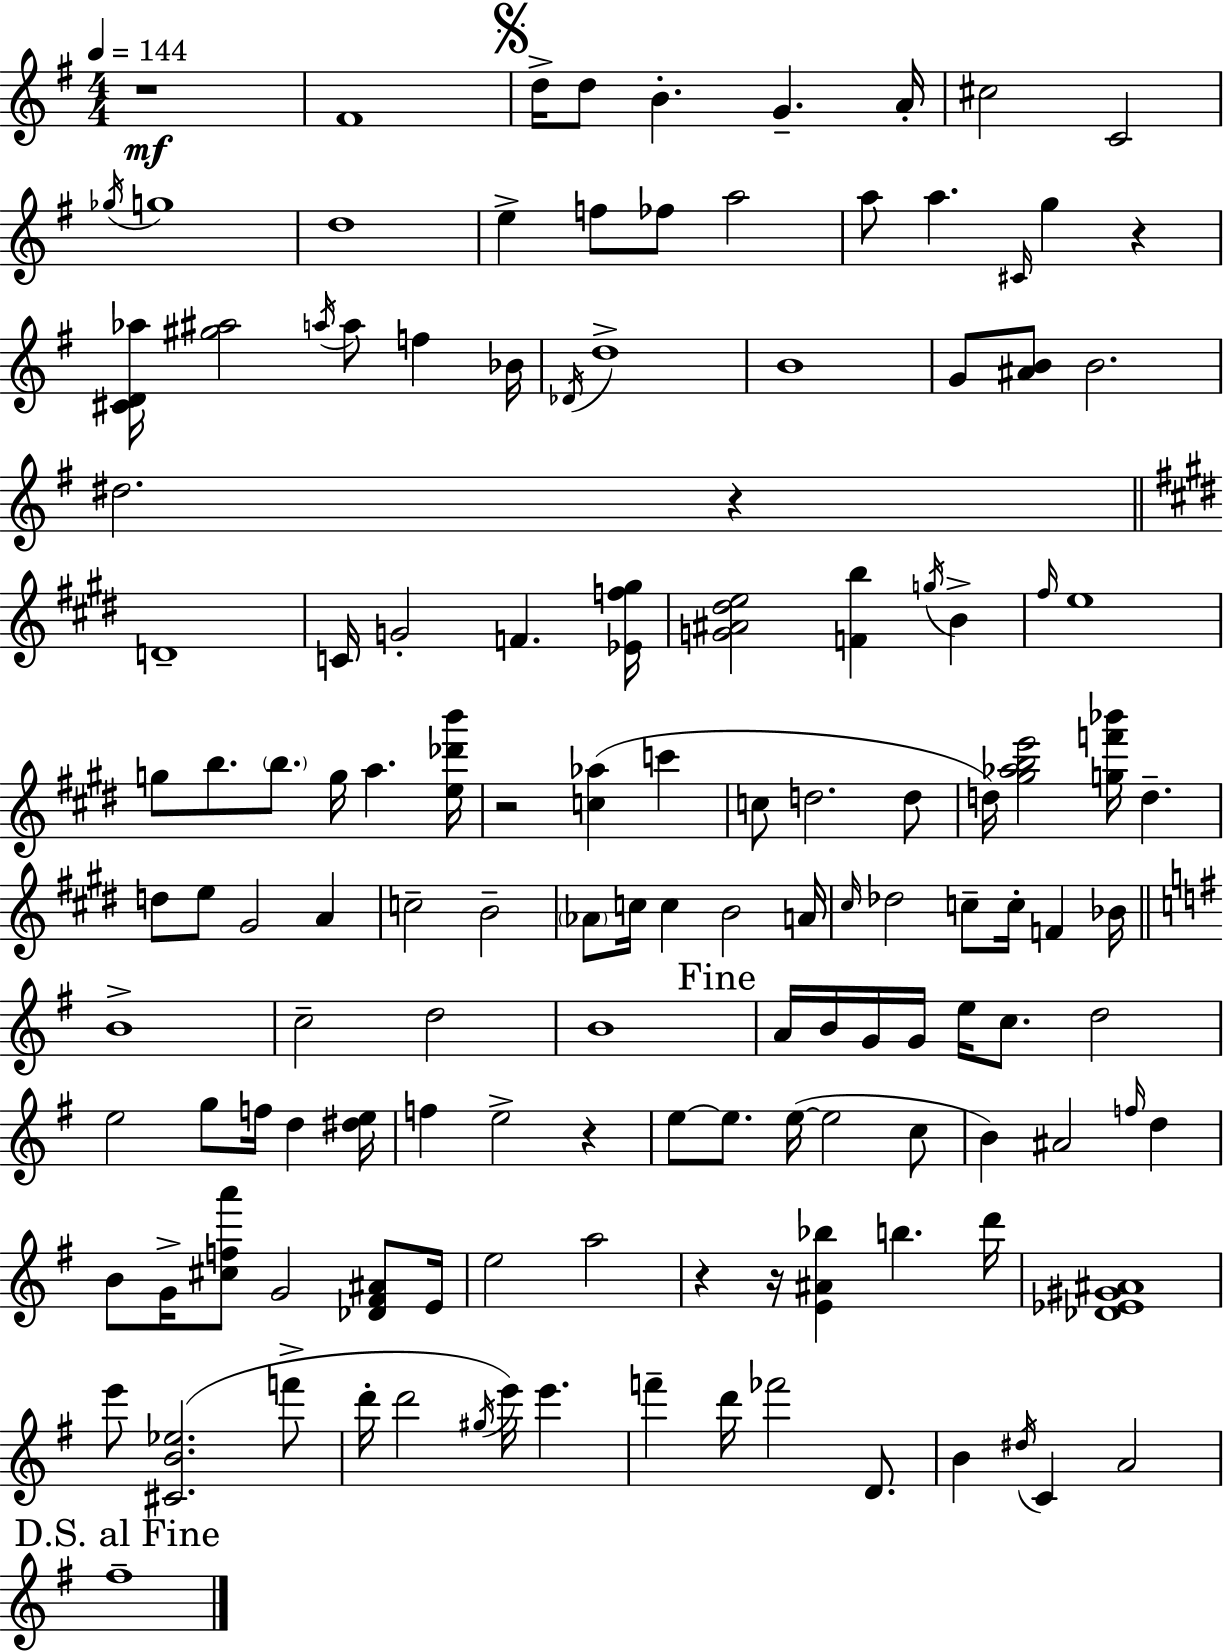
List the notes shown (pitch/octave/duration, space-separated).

R/w F#4/w D5/s D5/e B4/q. G4/q. A4/s C#5/h C4/h {Gb5/s} G5/w D5/w E5/q F5/e Fb5/e A5/h A5/e A5/q. {C#4/s} G5/q R/q [C#4,D4,Ab5]/s [G#5,A#5]/h {A5/s} A5/e F5/q Bb4/s {Db4/s} D5/w B4/w G4/e [A#4,B4]/e B4/h. D#5/h. R/q D4/w C4/s G4/h F4/q. [Eb4,F5,G#5]/s [G4,A#4,D#5,E5]/h [F4,B5]/q {G5/s} B4/q {F#5/s} E5/w G5/e B5/e. B5/e. G5/s A5/q. [E5,Db6,B6]/s R/h [C5,Ab5]/q C6/q C5/e D5/h. D5/e D5/s [G#5,Ab5,B5,E6]/h [G5,F6,Bb6]/s D5/q. D5/e E5/e G#4/h A4/q C5/h B4/h Ab4/e C5/s C5/q B4/h A4/s {C#5/s} Db5/h C5/e C5/s F4/q Bb4/s B4/w C5/h D5/h B4/w A4/s B4/s G4/s G4/s E5/s C5/e. D5/h E5/h G5/e F5/s D5/q [D#5,E5]/s F5/q E5/h R/q E5/e E5/e. E5/s E5/h C5/e B4/q A#4/h {F5/s} D5/q B4/e G4/s [C#5,F5,A6]/e G4/h [Db4,F#4,A#4]/e E4/s E5/h A5/h R/q R/s [E4,A#4,Bb5]/q B5/q. D6/s [Db4,Eb4,G#4,A#4]/w E6/e [C#4,B4,Eb5]/h. F6/e D6/s D6/h {G#5/s} E6/s E6/q. F6/q D6/s Fb6/h D4/e. B4/q {D#5/s} C4/q A4/h F#5/w